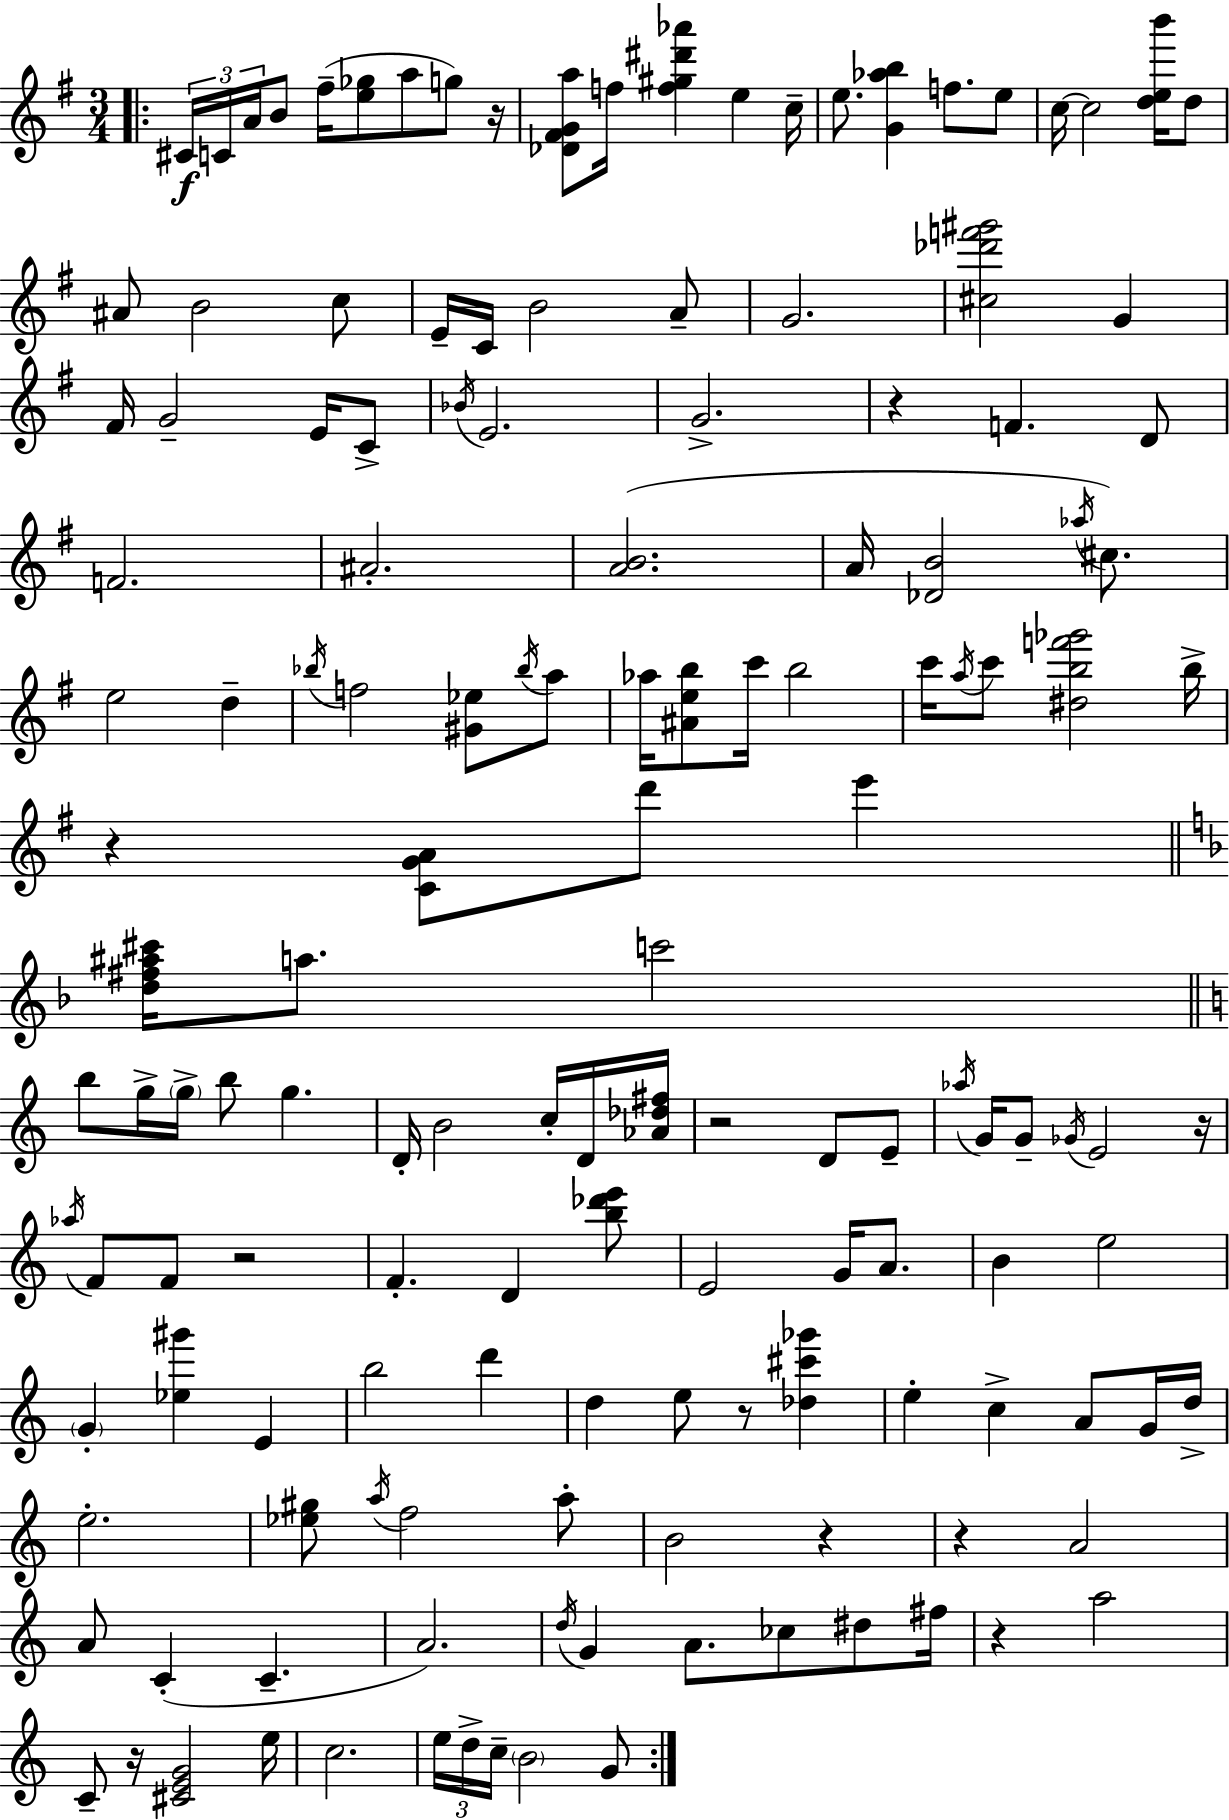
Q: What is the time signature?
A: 3/4